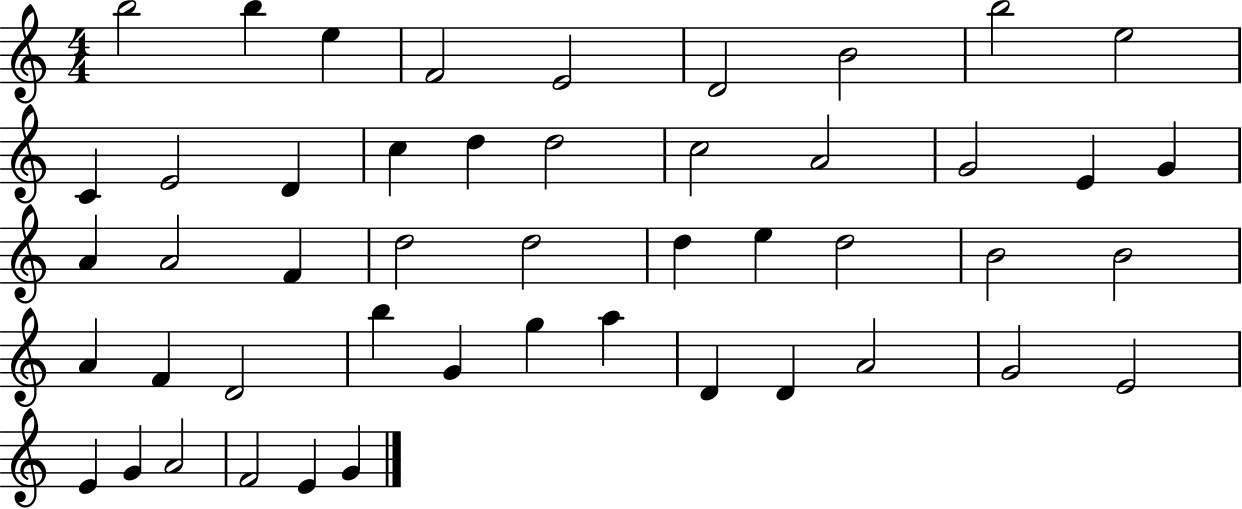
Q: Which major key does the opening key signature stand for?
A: C major